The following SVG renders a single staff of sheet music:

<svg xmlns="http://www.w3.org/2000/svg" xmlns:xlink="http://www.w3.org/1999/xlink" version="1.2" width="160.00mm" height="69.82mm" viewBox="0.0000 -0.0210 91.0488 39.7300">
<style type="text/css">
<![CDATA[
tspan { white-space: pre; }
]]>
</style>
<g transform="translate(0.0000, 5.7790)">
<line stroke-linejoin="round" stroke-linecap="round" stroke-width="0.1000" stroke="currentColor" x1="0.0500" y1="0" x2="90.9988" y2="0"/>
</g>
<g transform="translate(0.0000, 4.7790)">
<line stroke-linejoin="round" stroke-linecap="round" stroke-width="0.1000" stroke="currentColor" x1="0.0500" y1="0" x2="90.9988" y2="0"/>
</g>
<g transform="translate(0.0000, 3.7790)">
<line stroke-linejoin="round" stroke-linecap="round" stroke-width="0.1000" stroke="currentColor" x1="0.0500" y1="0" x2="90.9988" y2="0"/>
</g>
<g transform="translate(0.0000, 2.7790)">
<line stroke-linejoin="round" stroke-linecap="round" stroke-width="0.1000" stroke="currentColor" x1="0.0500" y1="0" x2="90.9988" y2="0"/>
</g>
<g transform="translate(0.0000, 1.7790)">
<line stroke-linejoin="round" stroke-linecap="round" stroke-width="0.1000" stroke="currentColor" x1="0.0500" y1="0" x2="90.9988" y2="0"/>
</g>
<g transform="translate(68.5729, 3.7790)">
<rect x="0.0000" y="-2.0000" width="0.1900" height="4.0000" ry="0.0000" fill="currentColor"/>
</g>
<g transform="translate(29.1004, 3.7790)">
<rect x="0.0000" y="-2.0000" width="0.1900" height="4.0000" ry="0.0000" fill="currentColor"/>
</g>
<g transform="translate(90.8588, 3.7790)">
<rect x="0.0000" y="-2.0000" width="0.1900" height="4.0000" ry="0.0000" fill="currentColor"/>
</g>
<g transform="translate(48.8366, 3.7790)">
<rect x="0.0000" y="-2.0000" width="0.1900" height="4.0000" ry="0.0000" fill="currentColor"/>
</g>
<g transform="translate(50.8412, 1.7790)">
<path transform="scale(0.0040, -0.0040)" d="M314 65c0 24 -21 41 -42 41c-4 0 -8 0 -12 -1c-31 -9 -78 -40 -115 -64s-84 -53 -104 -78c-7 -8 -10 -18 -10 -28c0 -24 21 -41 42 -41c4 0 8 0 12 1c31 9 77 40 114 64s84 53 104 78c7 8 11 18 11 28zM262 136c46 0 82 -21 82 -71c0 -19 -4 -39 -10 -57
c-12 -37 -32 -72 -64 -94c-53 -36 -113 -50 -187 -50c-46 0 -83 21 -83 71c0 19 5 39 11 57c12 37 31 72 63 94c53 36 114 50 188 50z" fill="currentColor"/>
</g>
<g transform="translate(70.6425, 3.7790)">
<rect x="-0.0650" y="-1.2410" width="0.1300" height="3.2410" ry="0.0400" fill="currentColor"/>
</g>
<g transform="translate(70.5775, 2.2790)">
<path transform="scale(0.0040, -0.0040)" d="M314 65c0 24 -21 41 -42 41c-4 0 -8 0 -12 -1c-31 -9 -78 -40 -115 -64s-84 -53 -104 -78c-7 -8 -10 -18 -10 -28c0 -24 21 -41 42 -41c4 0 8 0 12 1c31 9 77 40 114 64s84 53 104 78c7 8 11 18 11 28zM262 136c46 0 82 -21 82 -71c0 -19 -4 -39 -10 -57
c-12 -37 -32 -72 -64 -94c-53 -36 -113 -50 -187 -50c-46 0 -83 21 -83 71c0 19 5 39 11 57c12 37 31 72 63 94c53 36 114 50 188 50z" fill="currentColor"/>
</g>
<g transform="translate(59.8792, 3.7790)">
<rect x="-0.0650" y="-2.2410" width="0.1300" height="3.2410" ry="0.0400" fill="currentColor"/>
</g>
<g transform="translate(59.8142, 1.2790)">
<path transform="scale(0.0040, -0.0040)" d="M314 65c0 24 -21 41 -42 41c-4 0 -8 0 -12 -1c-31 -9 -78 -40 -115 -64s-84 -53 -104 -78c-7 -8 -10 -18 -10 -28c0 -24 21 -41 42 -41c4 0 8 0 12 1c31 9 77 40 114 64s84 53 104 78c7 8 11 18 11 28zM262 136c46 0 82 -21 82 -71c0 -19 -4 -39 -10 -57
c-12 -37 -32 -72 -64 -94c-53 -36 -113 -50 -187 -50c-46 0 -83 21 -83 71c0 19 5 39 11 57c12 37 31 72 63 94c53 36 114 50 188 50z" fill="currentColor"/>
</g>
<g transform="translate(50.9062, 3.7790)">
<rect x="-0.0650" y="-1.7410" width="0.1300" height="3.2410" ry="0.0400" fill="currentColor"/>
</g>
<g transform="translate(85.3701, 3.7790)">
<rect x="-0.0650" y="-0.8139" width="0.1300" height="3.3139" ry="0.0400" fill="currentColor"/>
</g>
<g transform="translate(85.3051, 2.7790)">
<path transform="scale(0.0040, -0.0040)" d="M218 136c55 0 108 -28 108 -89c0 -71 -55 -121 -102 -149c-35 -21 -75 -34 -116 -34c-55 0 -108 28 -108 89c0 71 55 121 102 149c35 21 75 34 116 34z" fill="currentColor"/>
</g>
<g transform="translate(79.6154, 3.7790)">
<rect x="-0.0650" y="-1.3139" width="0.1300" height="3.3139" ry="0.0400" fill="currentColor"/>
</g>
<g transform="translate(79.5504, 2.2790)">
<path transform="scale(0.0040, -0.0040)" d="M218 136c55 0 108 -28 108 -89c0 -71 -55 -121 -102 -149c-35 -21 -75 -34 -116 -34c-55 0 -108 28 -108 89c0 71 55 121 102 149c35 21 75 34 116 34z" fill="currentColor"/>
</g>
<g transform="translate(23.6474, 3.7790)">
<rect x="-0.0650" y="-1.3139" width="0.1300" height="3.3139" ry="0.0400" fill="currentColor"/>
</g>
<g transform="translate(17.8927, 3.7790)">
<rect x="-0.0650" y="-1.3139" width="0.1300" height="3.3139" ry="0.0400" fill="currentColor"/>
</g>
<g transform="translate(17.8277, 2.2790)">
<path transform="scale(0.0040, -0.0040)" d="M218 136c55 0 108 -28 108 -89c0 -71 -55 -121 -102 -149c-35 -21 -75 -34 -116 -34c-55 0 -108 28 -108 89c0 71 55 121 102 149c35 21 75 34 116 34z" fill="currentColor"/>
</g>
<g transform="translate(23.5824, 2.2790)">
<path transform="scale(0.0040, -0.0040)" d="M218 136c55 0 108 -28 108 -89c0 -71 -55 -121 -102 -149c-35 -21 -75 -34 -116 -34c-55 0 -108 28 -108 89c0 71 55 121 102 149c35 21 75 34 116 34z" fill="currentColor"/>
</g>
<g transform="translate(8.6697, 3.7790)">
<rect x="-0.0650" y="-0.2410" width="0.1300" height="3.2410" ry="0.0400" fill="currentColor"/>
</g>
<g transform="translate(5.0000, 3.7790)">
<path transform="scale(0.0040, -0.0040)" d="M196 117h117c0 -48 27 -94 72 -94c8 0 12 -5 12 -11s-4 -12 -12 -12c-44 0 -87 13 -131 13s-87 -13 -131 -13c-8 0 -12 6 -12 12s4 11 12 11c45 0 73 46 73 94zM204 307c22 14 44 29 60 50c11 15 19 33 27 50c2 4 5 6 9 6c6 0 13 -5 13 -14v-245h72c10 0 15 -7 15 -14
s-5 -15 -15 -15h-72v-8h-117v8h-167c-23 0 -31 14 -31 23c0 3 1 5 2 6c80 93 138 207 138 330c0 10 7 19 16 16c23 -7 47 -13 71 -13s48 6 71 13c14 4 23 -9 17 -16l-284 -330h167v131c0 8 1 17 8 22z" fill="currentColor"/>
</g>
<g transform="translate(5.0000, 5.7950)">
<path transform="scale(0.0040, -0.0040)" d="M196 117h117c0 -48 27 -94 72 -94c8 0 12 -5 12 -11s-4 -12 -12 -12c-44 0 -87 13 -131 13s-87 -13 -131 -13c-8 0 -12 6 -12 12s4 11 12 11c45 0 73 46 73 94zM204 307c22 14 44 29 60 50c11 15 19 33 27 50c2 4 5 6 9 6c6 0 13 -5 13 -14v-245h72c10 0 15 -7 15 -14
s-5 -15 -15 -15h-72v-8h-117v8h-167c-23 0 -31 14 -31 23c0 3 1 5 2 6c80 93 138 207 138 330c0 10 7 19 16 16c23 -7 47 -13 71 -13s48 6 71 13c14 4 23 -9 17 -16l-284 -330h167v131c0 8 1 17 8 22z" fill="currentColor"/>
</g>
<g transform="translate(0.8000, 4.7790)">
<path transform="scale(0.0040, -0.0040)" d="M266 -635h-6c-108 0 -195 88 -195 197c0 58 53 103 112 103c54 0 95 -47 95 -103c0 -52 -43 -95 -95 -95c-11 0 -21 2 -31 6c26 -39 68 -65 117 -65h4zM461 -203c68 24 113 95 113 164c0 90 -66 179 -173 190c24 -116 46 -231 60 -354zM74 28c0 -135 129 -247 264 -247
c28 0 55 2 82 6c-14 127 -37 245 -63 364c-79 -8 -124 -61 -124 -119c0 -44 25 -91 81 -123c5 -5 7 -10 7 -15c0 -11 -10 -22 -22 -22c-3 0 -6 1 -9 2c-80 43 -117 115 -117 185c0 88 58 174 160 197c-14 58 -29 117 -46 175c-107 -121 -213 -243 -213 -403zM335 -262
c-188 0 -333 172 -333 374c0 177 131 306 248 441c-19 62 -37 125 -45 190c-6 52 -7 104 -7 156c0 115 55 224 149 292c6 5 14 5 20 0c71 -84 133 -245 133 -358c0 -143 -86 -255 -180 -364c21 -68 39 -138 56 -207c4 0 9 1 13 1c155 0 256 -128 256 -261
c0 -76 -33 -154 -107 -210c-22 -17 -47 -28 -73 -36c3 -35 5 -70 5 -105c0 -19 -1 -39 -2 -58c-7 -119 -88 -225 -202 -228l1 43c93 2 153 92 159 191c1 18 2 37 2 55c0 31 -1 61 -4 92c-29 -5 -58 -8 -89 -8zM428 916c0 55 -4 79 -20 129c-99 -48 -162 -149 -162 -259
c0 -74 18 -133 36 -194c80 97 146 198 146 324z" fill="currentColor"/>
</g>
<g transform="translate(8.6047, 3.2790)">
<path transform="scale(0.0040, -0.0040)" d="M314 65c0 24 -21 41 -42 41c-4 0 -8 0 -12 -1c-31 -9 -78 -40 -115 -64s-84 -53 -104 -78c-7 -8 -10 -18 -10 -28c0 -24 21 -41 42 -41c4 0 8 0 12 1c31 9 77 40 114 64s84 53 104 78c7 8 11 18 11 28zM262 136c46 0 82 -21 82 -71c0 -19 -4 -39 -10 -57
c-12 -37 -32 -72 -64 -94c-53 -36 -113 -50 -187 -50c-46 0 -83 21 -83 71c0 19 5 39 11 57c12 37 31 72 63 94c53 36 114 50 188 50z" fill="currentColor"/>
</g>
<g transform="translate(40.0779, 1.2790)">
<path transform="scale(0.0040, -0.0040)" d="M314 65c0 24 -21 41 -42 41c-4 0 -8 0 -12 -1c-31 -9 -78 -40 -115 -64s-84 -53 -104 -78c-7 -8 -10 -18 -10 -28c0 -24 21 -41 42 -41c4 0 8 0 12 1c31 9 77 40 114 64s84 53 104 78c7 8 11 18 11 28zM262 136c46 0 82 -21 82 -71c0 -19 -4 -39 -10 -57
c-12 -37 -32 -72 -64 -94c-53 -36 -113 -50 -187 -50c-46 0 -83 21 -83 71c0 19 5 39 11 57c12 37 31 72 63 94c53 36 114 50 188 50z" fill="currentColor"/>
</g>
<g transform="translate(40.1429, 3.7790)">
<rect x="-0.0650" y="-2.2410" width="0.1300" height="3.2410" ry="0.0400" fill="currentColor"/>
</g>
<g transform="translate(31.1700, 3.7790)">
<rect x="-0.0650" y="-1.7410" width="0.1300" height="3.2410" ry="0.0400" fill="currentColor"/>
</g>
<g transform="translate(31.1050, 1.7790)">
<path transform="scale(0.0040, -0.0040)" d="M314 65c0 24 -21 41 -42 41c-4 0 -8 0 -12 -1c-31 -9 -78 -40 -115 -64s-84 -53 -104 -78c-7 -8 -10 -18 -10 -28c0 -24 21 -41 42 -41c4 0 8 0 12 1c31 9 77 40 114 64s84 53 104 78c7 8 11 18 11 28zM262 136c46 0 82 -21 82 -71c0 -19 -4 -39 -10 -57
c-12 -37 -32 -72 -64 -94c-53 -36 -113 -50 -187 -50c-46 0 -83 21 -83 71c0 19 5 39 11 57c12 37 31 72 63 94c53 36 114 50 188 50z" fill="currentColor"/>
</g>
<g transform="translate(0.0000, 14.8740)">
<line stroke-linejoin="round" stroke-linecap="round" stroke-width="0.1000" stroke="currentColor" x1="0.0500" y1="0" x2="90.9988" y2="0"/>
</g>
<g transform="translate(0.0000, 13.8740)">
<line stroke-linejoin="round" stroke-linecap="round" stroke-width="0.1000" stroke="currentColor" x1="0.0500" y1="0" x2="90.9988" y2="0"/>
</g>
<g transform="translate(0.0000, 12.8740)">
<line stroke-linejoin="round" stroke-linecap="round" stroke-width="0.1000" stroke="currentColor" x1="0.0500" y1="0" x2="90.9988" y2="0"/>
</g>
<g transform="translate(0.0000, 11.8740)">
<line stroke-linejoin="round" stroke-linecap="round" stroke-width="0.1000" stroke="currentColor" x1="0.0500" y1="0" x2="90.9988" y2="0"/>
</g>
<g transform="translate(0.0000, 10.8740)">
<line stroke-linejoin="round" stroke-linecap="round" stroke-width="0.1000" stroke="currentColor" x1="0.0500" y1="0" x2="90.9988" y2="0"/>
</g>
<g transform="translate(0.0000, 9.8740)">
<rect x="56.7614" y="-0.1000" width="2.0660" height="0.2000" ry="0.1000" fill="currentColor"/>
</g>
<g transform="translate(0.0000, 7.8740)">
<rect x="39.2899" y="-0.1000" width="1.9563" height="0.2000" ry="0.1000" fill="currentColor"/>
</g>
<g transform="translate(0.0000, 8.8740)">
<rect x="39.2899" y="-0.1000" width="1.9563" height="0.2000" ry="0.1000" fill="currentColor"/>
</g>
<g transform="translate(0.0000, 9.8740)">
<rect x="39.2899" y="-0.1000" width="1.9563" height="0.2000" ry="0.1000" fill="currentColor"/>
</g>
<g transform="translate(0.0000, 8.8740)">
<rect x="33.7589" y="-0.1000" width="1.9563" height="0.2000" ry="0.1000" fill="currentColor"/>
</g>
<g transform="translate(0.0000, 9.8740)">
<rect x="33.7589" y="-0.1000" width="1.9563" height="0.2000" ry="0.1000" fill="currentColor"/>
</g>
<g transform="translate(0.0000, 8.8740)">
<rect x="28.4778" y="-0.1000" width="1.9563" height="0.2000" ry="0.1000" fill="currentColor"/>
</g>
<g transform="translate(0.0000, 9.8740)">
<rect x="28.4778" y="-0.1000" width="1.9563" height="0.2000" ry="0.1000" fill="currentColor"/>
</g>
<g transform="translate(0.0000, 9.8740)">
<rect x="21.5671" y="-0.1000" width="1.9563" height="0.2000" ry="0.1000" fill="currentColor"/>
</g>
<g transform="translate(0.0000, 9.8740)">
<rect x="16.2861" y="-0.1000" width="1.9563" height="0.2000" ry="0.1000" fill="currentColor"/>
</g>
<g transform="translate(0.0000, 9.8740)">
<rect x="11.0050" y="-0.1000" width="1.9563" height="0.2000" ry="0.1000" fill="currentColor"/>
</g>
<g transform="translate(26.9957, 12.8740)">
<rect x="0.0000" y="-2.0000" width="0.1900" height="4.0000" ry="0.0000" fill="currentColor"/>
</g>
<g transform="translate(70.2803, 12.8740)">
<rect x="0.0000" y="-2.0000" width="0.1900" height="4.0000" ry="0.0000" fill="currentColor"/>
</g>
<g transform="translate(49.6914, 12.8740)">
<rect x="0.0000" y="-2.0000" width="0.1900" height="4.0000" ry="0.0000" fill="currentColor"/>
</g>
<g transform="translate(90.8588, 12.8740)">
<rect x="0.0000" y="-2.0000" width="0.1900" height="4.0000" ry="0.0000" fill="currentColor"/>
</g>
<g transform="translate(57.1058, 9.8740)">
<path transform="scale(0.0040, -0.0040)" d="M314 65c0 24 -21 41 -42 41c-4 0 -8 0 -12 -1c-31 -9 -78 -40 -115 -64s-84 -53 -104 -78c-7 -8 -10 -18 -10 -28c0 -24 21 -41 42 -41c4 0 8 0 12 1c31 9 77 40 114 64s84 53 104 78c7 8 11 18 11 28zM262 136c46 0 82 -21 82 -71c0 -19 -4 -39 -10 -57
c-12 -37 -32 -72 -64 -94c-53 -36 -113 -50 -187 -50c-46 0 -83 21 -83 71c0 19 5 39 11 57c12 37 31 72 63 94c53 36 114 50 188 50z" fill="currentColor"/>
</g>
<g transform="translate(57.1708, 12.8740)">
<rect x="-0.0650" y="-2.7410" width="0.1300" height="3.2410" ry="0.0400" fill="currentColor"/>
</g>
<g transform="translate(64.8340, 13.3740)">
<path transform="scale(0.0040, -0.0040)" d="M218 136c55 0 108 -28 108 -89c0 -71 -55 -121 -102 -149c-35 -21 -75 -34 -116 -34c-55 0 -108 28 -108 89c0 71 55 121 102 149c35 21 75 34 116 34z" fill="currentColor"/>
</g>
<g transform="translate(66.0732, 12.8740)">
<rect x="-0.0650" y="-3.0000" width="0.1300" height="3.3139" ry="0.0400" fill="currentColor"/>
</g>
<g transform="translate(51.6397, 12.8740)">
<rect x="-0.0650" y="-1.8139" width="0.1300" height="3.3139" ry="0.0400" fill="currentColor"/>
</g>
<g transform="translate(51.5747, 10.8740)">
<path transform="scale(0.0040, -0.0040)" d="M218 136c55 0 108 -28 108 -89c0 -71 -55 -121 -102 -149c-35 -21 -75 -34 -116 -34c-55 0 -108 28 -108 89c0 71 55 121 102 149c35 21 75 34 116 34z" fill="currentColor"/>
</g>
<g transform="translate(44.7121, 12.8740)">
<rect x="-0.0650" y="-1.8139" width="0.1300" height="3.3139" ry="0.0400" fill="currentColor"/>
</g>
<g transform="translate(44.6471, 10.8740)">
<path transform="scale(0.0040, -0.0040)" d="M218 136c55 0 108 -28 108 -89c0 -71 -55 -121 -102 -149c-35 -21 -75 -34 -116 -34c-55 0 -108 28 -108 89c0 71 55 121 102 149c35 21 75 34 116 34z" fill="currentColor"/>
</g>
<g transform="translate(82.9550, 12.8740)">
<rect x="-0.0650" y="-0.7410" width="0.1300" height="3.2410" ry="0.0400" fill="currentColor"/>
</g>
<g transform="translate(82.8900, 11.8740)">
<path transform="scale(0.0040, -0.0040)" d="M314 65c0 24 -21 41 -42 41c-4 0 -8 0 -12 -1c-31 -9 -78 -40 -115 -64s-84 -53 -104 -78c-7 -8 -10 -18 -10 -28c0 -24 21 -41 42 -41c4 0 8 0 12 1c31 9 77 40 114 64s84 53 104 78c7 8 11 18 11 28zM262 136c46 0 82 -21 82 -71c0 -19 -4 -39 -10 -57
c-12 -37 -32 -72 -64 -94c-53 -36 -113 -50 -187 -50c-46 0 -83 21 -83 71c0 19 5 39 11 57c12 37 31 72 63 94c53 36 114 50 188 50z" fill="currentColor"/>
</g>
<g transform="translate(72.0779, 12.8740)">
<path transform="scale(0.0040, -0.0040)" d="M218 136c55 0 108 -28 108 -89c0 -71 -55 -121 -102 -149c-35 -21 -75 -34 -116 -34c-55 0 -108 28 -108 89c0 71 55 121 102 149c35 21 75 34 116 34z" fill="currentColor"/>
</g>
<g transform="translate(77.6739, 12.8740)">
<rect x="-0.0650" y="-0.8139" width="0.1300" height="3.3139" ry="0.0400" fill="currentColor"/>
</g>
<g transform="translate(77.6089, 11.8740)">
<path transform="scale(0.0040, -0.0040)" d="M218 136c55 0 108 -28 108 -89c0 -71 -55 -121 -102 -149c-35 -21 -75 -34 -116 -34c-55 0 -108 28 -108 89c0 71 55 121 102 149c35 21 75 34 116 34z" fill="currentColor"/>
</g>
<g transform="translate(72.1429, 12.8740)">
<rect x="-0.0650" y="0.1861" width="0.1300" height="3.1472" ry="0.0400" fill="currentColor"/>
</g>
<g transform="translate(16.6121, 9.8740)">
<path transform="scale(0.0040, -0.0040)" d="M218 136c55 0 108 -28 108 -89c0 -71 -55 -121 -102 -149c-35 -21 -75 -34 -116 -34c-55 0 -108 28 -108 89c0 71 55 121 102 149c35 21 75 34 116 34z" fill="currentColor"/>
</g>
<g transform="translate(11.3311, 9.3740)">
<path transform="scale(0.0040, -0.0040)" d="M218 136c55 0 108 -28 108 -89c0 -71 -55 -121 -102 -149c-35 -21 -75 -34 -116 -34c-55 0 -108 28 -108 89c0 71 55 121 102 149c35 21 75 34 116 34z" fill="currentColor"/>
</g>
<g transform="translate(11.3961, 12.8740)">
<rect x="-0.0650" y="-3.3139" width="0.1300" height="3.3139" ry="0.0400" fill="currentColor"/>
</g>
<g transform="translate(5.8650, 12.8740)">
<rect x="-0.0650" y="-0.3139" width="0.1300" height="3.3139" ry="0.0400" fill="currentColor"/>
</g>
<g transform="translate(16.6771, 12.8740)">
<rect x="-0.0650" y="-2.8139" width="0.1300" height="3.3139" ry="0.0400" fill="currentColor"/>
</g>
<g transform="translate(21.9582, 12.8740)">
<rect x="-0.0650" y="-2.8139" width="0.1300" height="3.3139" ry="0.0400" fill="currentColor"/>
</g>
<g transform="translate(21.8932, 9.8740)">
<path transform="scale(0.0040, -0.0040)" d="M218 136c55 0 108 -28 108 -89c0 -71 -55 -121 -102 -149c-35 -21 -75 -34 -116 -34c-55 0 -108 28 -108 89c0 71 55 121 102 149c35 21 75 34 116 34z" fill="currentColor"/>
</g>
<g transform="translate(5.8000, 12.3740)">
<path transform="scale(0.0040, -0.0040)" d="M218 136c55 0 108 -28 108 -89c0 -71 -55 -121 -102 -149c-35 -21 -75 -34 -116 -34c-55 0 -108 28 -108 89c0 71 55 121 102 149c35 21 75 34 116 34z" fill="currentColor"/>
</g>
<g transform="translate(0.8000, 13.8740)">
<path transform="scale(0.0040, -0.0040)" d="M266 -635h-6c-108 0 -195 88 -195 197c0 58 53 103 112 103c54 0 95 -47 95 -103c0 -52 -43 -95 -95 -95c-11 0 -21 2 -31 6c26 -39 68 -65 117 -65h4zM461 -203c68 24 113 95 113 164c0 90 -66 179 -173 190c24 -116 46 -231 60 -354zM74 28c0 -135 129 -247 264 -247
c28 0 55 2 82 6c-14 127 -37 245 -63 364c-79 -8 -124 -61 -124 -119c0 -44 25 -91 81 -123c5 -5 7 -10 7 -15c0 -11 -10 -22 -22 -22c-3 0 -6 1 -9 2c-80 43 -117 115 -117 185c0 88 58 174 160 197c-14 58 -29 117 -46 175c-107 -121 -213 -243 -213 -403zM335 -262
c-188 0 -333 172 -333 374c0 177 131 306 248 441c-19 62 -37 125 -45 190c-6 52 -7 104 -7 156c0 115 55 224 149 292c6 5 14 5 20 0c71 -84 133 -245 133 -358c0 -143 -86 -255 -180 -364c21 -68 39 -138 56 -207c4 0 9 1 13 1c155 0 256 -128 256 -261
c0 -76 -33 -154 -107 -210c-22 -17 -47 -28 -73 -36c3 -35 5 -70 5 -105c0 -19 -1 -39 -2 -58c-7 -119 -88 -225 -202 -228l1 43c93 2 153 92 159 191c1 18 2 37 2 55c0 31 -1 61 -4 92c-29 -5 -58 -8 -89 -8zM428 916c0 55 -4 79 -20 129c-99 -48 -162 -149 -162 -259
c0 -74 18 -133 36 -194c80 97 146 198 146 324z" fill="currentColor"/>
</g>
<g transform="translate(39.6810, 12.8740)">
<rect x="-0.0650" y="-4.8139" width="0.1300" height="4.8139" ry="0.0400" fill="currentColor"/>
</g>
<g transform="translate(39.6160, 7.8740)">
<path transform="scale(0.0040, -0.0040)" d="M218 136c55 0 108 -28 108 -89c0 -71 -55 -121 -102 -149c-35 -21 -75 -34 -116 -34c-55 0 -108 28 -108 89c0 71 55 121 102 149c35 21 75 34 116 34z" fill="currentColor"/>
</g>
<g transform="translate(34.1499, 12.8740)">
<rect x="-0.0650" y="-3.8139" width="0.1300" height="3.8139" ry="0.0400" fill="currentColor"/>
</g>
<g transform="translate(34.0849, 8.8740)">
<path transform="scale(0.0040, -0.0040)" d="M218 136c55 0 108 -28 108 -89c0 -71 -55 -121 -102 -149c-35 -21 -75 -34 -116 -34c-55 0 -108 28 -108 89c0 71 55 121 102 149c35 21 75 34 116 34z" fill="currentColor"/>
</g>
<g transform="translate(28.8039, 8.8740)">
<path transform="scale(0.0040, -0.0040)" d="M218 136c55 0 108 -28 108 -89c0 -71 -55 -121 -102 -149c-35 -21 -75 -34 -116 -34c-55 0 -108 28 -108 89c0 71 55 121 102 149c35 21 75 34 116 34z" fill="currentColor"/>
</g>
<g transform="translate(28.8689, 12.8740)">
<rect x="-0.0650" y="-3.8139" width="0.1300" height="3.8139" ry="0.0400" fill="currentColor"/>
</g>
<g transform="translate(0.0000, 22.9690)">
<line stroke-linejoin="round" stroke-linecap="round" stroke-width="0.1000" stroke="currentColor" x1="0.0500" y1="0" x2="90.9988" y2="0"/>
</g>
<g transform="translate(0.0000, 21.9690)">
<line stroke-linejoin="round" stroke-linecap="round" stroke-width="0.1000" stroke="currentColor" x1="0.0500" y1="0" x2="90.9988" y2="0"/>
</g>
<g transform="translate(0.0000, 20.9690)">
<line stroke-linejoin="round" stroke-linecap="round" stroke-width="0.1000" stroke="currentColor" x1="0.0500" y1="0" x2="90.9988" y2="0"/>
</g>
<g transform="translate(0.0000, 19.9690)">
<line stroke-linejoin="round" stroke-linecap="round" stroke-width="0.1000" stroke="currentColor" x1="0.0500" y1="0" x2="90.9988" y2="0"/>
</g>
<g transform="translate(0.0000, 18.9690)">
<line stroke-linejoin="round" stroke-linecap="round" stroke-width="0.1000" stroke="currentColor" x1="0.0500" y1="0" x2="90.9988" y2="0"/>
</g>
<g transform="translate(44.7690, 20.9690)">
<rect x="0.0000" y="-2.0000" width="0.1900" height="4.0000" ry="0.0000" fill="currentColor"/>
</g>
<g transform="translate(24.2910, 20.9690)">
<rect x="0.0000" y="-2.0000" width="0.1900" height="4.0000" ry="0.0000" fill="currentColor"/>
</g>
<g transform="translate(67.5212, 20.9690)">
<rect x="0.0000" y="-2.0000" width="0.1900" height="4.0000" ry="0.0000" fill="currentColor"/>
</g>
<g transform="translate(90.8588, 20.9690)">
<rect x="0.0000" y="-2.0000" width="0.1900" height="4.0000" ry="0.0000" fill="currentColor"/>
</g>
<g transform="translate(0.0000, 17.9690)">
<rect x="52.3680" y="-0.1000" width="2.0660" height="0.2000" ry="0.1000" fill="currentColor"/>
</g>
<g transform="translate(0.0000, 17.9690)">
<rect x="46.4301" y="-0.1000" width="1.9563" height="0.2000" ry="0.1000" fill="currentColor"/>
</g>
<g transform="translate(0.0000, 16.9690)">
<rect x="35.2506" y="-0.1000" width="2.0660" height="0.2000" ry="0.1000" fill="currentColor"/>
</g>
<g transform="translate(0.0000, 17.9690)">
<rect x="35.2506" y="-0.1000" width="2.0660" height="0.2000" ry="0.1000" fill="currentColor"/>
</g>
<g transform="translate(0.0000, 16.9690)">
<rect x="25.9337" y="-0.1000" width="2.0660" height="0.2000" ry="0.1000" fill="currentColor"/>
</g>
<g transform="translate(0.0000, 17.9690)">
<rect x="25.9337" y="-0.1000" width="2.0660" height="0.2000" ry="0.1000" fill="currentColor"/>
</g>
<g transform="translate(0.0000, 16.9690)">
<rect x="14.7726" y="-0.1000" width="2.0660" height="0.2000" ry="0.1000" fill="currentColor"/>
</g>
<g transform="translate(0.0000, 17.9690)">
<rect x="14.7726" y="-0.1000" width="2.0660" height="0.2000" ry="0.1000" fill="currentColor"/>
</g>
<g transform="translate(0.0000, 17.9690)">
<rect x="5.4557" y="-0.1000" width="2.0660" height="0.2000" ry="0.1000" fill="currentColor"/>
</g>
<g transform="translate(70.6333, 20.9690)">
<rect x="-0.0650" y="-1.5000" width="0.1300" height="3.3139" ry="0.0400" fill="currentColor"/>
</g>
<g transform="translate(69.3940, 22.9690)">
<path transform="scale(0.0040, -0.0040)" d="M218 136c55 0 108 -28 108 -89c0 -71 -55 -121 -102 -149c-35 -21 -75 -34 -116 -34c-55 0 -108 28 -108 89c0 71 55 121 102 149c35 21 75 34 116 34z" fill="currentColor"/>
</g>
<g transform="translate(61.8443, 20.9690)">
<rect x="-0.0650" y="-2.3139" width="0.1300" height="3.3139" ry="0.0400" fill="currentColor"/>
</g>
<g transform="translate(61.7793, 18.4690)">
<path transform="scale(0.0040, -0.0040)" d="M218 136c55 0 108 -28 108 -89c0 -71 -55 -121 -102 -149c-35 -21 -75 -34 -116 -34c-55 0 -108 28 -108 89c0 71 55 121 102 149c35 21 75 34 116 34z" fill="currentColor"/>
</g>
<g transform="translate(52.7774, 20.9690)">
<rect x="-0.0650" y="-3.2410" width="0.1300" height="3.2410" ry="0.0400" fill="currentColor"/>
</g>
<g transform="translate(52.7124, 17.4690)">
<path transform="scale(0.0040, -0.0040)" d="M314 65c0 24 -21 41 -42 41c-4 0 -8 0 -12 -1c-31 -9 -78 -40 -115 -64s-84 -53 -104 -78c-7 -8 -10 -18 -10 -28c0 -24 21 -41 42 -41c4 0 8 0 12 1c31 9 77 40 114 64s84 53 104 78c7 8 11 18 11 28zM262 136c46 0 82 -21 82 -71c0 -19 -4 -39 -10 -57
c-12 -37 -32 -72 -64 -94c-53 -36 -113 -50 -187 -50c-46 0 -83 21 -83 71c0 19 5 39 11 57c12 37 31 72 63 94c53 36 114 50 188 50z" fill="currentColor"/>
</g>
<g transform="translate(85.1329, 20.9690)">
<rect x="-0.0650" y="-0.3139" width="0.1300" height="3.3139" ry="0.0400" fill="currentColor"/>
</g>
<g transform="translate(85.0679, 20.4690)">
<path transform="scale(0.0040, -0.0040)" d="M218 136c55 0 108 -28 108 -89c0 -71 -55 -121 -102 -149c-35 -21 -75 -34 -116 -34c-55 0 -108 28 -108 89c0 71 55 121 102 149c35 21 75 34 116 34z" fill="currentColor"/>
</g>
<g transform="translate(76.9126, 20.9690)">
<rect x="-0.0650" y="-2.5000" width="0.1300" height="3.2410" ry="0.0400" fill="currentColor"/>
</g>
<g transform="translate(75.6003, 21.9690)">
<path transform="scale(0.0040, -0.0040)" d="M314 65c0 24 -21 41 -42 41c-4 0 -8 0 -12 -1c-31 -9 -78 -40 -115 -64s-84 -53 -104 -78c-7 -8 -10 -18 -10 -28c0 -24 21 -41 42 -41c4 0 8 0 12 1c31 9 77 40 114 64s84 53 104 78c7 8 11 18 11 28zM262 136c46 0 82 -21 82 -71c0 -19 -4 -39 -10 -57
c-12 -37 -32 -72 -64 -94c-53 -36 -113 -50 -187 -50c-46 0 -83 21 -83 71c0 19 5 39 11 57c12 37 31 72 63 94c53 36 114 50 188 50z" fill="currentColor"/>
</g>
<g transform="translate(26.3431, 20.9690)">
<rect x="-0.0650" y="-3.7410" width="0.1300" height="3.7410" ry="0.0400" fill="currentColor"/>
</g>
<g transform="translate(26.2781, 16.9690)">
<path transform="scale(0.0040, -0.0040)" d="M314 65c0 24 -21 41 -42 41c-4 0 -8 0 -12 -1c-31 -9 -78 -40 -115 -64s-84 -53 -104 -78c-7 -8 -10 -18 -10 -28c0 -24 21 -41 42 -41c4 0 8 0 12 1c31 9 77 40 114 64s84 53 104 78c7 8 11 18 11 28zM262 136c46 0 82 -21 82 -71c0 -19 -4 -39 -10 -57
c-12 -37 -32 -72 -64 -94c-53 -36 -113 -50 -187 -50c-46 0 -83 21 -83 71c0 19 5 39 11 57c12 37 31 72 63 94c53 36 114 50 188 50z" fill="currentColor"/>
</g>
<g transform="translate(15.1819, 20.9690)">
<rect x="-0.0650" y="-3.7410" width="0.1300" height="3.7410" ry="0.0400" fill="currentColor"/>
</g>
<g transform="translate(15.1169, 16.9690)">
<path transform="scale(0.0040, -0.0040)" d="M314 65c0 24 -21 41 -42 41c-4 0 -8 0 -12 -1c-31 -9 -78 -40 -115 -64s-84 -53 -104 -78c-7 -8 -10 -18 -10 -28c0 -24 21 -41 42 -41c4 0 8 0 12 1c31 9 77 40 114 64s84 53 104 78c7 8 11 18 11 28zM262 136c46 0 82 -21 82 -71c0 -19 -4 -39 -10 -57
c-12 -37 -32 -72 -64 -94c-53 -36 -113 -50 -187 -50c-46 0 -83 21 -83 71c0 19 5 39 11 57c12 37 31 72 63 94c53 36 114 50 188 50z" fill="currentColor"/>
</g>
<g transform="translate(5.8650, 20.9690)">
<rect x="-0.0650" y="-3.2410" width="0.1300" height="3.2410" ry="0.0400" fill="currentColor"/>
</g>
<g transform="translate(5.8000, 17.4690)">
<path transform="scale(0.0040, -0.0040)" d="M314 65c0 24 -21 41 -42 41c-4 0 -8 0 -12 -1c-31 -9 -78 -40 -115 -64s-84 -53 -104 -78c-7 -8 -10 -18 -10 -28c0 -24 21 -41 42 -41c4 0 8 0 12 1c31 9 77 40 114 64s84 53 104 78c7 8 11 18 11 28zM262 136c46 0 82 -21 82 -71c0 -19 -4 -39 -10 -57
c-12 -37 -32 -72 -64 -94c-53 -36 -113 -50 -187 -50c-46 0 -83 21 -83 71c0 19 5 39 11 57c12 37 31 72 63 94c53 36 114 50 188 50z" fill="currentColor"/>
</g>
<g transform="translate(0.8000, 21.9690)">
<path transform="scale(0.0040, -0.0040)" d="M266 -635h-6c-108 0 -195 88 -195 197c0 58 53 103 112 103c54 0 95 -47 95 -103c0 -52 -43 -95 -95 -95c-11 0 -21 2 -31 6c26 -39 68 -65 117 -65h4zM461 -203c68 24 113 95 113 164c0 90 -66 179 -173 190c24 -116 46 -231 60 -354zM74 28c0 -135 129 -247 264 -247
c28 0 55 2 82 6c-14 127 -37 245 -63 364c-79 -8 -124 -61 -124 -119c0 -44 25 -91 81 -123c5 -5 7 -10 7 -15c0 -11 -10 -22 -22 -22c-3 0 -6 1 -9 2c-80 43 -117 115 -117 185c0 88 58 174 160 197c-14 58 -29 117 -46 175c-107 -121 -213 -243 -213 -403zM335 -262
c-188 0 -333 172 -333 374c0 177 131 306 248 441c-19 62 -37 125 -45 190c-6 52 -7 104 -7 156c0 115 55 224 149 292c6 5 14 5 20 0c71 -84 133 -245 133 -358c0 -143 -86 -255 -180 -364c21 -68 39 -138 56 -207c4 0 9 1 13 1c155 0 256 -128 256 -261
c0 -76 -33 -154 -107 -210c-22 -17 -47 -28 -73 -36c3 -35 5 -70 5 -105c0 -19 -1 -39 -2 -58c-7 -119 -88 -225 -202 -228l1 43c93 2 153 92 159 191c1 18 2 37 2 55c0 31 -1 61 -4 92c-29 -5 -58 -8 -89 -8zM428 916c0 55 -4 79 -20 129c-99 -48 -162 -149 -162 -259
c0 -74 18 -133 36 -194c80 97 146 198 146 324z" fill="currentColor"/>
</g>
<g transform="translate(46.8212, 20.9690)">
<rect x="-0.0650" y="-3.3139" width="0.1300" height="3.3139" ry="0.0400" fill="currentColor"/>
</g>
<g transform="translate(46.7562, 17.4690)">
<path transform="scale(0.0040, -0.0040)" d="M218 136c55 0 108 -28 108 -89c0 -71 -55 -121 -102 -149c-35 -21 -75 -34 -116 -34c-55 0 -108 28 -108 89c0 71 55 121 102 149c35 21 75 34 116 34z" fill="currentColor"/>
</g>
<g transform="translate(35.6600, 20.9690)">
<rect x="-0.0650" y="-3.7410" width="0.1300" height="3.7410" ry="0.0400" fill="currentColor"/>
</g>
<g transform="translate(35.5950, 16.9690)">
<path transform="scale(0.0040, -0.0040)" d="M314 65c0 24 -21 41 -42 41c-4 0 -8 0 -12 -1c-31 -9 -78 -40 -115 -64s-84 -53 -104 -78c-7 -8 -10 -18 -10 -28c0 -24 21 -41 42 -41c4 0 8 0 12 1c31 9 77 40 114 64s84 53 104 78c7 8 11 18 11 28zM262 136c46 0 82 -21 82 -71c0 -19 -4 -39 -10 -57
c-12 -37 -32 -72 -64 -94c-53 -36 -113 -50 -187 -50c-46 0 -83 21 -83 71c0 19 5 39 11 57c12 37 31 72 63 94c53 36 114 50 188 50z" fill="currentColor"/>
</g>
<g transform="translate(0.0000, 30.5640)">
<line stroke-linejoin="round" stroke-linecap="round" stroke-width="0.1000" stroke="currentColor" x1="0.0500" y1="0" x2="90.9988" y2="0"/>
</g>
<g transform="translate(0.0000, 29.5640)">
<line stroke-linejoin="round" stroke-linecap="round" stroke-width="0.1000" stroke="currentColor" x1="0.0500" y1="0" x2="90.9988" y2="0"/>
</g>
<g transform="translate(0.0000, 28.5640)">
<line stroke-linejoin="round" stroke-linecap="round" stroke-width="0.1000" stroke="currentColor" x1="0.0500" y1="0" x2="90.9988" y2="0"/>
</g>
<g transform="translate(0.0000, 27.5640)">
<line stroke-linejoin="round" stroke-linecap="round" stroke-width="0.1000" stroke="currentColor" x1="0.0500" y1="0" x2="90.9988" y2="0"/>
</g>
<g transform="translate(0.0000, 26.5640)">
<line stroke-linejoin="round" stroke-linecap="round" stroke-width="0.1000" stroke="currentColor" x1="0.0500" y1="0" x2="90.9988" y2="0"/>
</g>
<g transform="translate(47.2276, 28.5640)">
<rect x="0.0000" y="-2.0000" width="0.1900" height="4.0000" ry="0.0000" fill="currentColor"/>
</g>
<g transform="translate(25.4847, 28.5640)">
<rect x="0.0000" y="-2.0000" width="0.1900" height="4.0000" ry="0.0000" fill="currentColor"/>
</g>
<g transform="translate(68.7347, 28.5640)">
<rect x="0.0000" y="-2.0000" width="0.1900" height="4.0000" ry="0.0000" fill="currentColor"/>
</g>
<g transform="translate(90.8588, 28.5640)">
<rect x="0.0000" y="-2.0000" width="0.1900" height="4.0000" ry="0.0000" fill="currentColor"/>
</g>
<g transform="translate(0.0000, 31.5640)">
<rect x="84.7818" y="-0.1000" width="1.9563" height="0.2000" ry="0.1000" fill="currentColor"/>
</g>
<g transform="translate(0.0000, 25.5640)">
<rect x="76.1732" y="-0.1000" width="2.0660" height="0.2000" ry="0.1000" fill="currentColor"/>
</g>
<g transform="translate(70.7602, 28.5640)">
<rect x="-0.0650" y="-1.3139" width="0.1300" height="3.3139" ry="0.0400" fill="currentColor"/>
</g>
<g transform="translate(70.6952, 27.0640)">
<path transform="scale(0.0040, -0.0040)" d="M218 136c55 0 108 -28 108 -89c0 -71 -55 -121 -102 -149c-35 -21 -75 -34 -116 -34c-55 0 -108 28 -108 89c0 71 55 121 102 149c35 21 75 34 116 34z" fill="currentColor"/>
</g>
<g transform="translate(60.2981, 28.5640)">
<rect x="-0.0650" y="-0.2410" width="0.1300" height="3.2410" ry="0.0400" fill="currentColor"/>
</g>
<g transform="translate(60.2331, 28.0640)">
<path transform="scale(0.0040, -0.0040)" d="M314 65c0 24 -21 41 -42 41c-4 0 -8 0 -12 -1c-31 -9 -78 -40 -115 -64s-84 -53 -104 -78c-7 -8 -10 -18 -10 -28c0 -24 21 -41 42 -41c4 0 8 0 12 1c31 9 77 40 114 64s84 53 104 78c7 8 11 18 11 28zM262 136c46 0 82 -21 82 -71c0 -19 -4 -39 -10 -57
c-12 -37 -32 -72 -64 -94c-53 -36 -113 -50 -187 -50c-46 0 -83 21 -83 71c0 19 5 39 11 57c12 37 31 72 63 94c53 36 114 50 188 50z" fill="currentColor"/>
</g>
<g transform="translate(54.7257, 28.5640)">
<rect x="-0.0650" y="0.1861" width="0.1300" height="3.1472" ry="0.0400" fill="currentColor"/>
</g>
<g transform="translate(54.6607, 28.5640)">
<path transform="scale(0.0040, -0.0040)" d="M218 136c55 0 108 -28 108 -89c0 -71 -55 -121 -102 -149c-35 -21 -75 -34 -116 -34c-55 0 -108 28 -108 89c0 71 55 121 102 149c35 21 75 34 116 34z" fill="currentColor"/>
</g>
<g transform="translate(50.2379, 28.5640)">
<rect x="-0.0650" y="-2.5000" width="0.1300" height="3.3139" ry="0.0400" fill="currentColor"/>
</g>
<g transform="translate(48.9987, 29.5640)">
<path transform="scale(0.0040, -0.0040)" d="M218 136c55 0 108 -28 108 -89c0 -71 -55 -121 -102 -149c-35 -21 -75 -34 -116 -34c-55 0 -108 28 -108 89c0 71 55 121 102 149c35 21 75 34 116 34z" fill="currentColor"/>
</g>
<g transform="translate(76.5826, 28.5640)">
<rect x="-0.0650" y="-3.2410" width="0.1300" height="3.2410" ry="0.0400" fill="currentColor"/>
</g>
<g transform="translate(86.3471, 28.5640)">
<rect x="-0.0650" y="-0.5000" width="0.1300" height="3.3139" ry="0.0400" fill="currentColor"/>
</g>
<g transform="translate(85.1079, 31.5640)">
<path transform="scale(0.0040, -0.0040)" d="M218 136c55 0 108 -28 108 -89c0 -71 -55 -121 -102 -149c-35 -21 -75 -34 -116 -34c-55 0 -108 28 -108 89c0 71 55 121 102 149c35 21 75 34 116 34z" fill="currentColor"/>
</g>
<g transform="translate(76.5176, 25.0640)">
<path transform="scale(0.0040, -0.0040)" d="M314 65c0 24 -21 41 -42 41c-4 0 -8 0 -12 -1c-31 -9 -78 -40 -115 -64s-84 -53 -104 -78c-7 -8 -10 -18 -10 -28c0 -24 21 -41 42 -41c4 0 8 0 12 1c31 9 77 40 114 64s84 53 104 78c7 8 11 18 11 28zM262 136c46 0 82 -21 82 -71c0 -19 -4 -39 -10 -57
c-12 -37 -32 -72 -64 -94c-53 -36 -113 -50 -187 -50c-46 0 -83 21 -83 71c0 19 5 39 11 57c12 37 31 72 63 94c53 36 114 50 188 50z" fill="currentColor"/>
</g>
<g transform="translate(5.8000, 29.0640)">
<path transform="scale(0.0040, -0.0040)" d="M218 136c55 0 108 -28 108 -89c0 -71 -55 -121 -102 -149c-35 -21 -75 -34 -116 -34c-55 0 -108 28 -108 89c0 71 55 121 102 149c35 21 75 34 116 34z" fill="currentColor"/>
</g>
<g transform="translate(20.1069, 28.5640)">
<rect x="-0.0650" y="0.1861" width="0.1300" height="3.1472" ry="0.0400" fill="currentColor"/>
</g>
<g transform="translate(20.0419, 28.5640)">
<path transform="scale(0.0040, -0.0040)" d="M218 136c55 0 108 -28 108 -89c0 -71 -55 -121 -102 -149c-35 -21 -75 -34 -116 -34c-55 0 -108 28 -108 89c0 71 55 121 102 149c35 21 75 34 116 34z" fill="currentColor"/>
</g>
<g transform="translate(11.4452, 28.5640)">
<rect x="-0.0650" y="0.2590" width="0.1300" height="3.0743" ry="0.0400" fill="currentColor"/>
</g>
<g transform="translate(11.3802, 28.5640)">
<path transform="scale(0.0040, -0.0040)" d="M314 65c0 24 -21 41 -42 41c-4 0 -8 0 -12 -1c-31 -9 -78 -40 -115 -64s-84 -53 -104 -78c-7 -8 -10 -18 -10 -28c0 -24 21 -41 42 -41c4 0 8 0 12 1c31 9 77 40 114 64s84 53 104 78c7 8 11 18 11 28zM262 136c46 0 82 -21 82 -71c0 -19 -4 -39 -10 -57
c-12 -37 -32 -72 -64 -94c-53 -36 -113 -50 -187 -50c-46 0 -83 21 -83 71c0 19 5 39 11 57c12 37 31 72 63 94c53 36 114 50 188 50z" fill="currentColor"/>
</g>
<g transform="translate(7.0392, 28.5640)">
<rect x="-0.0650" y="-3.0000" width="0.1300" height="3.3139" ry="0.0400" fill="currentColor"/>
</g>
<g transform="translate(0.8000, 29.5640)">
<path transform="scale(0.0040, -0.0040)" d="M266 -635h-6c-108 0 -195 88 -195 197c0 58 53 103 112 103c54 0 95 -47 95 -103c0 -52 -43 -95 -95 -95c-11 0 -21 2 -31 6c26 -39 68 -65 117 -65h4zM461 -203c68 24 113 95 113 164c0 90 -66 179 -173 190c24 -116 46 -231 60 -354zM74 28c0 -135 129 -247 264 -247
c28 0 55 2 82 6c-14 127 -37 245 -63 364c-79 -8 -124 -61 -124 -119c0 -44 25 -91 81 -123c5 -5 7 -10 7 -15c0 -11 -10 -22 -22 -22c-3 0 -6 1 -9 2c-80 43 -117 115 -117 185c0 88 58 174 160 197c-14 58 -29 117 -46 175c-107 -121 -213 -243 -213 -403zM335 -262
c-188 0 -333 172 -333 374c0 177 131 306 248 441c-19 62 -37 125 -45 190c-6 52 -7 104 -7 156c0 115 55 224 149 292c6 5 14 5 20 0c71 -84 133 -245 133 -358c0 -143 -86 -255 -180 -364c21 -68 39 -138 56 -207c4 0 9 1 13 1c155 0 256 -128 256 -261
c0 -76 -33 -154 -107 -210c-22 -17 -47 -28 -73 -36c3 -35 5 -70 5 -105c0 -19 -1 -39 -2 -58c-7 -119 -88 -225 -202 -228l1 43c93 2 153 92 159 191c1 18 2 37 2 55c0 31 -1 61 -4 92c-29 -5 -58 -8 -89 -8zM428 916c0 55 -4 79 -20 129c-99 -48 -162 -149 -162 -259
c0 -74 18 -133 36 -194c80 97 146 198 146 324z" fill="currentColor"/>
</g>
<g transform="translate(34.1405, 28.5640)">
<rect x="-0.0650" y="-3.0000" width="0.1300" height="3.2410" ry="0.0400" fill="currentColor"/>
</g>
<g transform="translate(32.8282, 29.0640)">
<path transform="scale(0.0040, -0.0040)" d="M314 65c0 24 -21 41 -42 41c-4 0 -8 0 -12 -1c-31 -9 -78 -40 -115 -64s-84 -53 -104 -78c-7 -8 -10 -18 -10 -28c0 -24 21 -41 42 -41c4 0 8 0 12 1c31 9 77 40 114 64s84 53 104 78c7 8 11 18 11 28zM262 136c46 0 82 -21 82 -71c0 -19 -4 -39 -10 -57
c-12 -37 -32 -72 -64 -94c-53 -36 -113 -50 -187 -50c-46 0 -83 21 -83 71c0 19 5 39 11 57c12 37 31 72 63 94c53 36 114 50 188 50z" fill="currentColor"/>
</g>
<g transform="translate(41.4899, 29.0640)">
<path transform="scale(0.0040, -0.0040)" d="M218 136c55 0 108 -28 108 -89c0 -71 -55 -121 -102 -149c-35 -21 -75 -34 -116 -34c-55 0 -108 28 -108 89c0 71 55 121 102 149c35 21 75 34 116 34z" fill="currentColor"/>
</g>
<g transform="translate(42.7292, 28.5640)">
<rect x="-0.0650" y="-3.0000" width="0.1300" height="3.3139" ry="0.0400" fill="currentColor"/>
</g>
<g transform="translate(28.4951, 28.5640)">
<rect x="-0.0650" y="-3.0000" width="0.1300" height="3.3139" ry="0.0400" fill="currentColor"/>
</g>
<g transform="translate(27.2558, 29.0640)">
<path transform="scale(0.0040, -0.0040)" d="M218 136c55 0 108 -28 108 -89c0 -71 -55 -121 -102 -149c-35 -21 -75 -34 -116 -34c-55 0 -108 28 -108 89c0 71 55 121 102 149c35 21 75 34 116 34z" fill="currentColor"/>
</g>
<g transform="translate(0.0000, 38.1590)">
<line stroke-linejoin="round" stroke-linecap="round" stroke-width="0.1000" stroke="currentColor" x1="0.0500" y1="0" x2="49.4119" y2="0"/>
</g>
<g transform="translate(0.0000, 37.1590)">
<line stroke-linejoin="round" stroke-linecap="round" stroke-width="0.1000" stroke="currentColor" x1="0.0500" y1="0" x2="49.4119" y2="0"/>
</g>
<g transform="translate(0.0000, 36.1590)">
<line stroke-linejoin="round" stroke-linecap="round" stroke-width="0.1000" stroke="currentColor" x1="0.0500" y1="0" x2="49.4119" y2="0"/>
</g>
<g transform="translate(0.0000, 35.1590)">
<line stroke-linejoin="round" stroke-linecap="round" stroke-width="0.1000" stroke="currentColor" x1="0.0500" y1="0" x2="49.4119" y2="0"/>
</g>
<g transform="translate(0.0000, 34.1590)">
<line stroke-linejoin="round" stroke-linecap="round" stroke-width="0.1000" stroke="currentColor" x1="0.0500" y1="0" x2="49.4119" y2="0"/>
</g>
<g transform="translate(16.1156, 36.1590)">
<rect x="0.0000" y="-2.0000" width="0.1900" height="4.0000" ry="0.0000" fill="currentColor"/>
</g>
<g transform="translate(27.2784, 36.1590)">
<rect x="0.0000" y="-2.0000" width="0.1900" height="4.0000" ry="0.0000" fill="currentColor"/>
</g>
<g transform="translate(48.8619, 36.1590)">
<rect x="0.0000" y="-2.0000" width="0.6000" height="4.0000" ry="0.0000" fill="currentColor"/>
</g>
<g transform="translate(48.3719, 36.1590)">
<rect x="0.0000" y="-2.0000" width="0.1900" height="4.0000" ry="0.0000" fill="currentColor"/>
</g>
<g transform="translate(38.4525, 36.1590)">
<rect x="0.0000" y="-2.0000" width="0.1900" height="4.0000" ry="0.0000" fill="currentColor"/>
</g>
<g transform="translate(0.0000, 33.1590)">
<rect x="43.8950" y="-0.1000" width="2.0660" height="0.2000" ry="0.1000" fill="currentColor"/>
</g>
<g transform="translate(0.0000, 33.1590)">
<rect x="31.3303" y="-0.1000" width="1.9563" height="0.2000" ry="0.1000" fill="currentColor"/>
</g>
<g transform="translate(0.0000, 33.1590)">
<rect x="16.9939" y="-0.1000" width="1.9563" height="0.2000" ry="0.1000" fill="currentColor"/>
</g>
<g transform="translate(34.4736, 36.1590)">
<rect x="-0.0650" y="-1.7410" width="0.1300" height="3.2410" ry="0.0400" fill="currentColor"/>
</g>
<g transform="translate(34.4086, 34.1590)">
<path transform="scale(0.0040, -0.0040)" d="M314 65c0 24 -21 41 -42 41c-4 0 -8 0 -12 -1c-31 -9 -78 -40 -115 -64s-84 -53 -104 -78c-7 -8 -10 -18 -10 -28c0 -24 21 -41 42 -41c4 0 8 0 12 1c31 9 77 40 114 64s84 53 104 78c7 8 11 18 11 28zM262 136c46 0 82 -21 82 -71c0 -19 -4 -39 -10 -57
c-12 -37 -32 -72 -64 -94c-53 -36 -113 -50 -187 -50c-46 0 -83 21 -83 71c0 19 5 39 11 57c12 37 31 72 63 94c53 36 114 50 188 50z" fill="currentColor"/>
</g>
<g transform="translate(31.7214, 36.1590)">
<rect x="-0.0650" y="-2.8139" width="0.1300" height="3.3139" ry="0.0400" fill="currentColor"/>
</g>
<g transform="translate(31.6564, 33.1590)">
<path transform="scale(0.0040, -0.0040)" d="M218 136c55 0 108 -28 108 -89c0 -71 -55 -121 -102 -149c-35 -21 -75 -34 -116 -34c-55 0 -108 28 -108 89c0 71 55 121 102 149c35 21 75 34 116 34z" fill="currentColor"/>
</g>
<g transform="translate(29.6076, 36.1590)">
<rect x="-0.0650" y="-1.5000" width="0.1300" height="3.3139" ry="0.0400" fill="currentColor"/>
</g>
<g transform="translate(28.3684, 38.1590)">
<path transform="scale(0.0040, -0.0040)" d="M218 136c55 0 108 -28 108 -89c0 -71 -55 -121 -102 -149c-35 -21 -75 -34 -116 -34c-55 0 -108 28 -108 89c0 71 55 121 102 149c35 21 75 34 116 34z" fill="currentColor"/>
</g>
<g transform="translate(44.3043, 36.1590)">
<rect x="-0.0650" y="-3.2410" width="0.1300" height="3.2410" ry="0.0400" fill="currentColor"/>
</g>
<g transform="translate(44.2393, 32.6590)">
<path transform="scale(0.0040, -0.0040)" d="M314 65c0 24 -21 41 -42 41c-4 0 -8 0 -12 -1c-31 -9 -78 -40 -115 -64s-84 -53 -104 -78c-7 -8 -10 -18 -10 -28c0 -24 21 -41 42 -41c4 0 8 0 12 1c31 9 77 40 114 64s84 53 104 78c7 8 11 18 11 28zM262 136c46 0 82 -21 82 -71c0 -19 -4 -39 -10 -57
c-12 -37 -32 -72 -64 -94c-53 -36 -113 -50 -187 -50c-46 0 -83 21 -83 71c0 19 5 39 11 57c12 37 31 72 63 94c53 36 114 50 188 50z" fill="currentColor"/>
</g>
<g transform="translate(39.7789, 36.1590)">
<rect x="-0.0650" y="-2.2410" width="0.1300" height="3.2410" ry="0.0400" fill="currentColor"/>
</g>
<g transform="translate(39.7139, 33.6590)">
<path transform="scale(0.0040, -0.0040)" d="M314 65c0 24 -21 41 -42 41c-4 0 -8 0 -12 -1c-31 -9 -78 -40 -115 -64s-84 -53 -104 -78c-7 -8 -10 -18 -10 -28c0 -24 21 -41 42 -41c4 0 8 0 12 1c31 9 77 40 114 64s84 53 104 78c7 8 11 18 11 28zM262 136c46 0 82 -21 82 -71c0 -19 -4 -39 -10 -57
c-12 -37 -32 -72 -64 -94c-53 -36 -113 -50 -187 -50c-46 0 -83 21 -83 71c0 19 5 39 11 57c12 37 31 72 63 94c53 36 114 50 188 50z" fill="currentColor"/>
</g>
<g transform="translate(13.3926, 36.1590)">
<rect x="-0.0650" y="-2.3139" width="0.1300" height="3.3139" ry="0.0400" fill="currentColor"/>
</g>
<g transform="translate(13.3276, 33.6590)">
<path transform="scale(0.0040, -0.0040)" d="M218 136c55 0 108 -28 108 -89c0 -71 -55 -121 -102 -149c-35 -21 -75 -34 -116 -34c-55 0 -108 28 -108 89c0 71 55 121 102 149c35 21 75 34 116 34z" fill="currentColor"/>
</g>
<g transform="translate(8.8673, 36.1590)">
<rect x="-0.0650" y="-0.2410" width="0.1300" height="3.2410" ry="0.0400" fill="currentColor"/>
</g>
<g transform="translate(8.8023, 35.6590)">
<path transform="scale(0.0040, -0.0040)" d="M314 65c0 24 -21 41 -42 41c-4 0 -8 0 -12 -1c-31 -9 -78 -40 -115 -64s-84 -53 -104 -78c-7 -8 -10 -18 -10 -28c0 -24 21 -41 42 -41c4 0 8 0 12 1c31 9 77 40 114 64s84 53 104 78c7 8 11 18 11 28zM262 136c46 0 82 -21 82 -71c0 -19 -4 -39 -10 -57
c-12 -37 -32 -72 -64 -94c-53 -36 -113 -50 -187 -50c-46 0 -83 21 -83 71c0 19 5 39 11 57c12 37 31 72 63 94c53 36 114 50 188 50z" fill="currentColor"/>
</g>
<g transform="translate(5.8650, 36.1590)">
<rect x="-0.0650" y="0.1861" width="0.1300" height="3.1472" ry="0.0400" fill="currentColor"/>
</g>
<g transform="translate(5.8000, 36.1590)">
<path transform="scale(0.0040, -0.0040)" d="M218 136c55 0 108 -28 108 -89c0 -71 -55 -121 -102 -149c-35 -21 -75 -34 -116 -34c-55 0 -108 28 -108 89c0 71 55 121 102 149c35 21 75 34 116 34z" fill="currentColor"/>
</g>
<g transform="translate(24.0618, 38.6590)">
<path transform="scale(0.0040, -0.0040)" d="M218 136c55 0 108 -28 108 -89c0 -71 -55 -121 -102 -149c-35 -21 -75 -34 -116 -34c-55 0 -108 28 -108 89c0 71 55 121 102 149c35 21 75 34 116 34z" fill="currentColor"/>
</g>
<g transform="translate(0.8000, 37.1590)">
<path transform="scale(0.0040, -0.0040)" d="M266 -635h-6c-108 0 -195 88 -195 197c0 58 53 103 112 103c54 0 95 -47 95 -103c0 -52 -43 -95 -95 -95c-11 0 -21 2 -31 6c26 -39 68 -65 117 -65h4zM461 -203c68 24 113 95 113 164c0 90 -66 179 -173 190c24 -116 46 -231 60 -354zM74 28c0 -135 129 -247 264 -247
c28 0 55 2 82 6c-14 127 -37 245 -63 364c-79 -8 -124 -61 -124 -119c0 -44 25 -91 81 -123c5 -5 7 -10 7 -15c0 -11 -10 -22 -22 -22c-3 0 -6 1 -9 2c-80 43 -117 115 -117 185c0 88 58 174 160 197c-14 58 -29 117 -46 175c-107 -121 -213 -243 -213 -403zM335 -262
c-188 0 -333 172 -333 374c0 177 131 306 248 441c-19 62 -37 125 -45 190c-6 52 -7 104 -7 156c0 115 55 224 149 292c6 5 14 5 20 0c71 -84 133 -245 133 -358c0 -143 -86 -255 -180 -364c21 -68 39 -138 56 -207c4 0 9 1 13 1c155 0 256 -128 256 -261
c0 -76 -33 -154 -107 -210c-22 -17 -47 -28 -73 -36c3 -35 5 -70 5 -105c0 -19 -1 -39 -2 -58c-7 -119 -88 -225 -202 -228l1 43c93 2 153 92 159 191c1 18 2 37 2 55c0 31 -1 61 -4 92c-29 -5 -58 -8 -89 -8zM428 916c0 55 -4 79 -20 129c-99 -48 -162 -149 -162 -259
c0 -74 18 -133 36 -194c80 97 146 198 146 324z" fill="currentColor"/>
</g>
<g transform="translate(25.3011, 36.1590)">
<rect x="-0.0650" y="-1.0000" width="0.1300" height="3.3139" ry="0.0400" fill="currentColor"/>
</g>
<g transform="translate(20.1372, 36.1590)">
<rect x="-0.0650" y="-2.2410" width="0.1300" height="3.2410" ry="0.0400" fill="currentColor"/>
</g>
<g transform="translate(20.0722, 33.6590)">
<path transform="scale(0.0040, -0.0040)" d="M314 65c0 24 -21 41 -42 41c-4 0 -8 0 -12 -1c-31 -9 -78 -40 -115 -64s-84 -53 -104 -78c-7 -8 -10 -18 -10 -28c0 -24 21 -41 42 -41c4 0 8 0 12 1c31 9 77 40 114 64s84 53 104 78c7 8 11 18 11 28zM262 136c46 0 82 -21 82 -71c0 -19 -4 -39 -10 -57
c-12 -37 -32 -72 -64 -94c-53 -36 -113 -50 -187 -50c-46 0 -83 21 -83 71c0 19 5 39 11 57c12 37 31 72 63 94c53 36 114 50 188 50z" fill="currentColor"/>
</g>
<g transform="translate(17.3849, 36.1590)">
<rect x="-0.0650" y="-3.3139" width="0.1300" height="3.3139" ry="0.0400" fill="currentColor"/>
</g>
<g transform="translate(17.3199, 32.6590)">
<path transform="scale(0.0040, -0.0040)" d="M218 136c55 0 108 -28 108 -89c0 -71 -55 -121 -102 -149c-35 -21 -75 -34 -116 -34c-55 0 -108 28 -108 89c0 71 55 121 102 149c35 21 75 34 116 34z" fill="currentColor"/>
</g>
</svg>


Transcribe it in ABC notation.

X:1
T:
M:4/4
L:1/8
K:C
c4 e2 e2 | f4 g4 | f4 g4 | e4 e2 d2 |
c2 b2 a2 a2 | c'2 c'2 e'2 f2 | f2 a4 A2 | B2 d2 d4 |
b4 c'4 | c'4 c'4 | b2 b4 g2 | E2 G4 c2 |
A2 B4 B2 | A2 A4 A2 | G2 B2 c4 | e2 b4 C2 |
B2 c4 g2 | b2 g4 D2 | E2 a2 f4 | g4 b4 |]